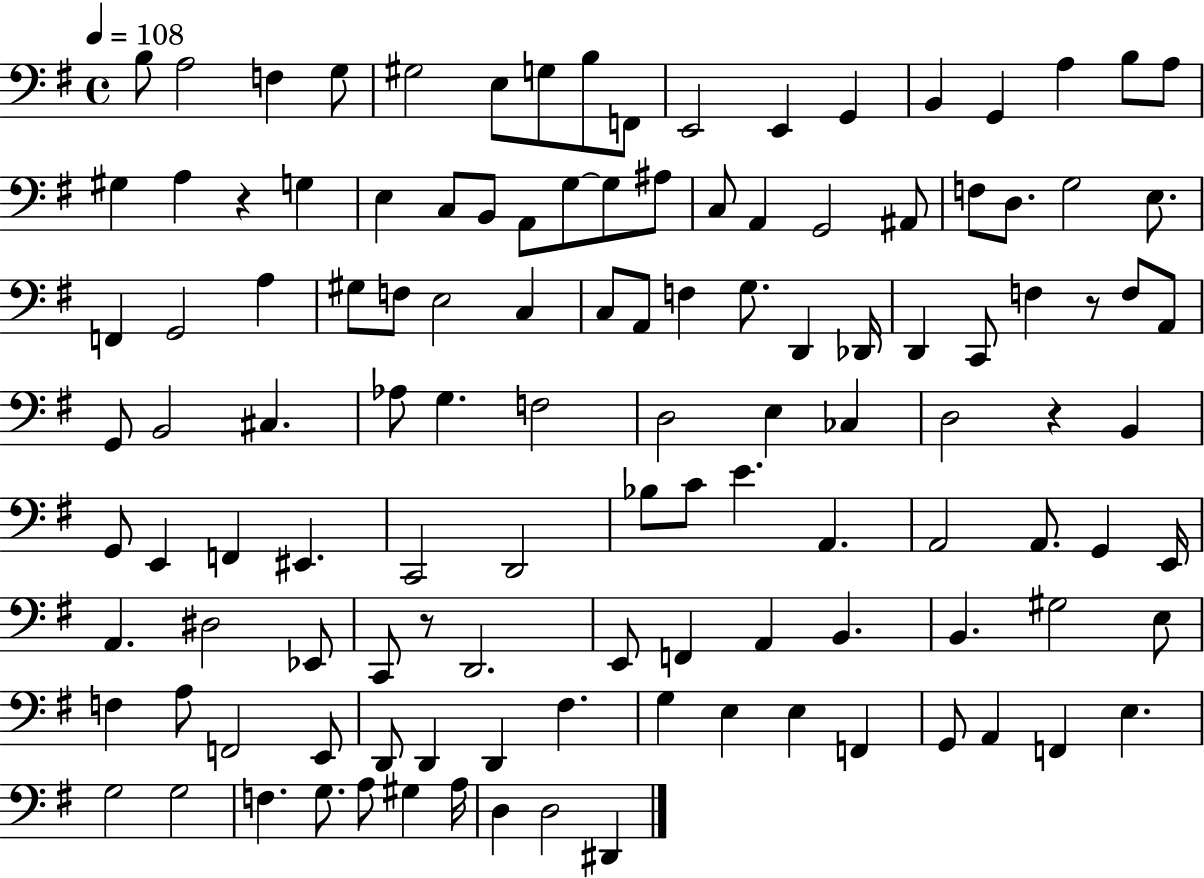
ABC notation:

X:1
T:
M:C
L:1/8
Q:1/4=108
K:G clef=bass
B, A,4 =F,2 G, | ^G,4 E, =G, B, =F,, | E,,4 E,,2 G,,2 | B,,2 G,,2 A,2 B, A, |
^G,2 A,2 z2 =G,2 | E,2 C, B,, A,, G,- G, ^A, | C, A,,2 G,,4 ^A,, | =F, D,3/2 G,4 E,3/2 |
=F,,2 G,,4 A,2 | ^G, =F, E,4 C,2 | C, A,, =F,2 G,3/2 D,,2 _D,,/2 | D,,2 C,, =F,2 z =F, A,, |
G,, B,,4 ^C,3 | _A, G,3 =F,4 | D,4 E,2 _C,2 | D,4 z2 B,,2 |
G,, E,,2 =F,,2 ^E,,3 | C,,4 D,,4 | _B, C E3 A,,3 | A,,4 A,,3/2 G,,2 E,,/2 |
A,,3 ^D,4 _E,, | C,, z D,,6 | E,, =F,,2 A,,2 B,,3 | B,,3 ^G,4 E, |
=F,2 A, =F,,4 E,, | D,, D,,2 D,,2 F,3 | G,2 E,2 E,2 =F,,2 | G,, A,,2 =F,,2 E,3 |
G,4 G,4 | =F,3 G,3/2 A, ^G,2 A,/2 | D,2 D,4 ^D,,2 |]